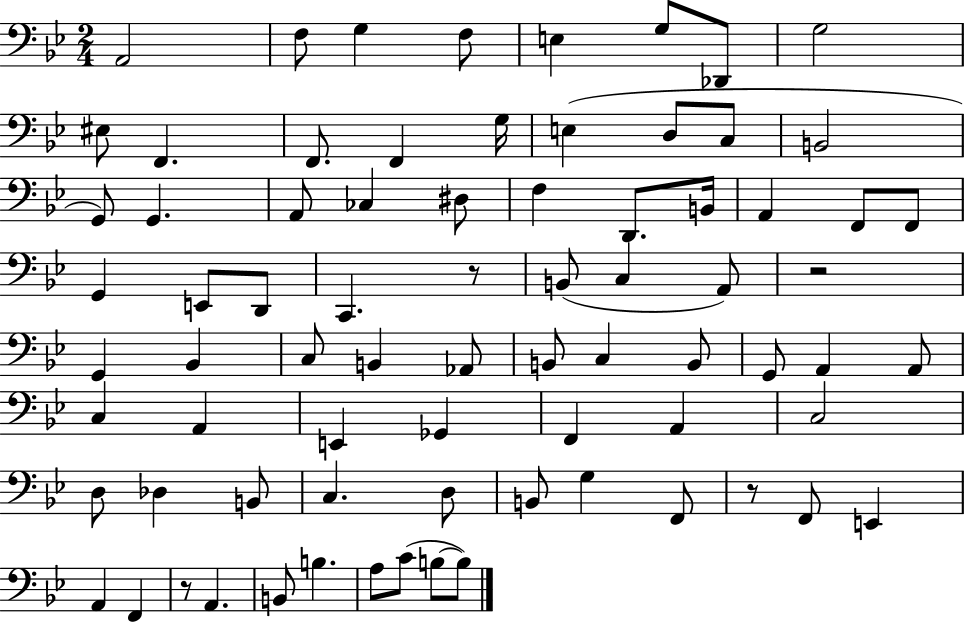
{
  \clef bass
  \numericTimeSignature
  \time 2/4
  \key bes \major
  a,2 | f8 g4 f8 | e4 g8 des,8 | g2 | \break eis8 f,4. | f,8. f,4 g16 | e4( d8 c8 | b,2 | \break g,8) g,4. | a,8 ces4 dis8 | f4 d,8. b,16 | a,4 f,8 f,8 | \break g,4 e,8 d,8 | c,4. r8 | b,8( c4 a,8) | r2 | \break g,4 bes,4 | c8 b,4 aes,8 | b,8 c4 b,8 | g,8 a,4 a,8 | \break c4 a,4 | e,4 ges,4 | f,4 a,4 | c2 | \break d8 des4 b,8 | c4. d8 | b,8 g4 f,8 | r8 f,8 e,4 | \break a,4 f,4 | r8 a,4. | b,8 b4. | a8 c'8( b8~ b8) | \break \bar "|."
}